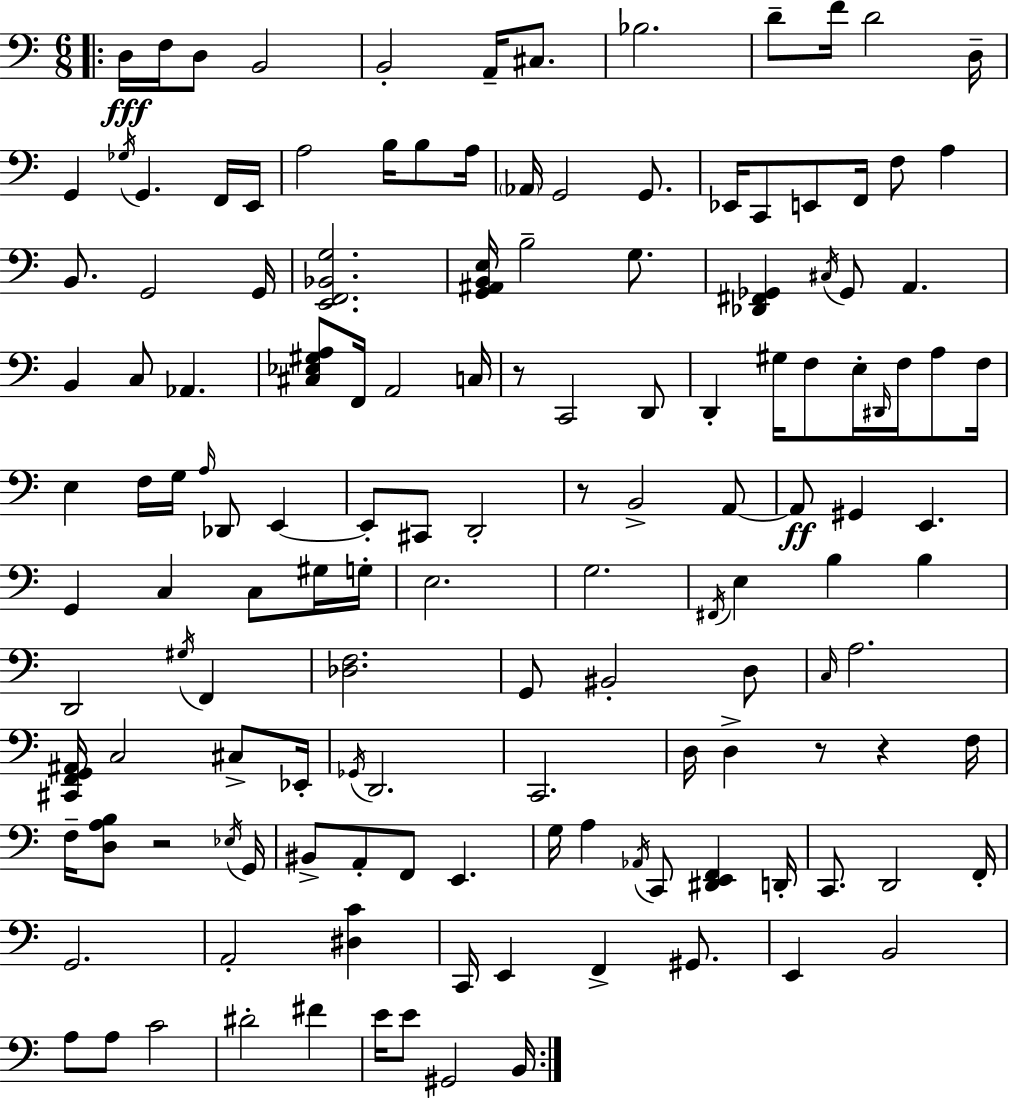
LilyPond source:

{
  \clef bass
  \numericTimeSignature
  \time 6/8
  \key c \major
  \repeat volta 2 { \bar ".|:" d16\fff f16 d8 b,2 | b,2-. a,16-- cis8. | bes2. | d'8-- f'16 d'2 d16-- | \break g,4 \acciaccatura { ges16 } g,4. f,16 e,16 | a2 b16 b8 a16 | \parenthesize aes,16 g,2 g,8. | ees,16 c,8 e,8 f,16 f8 a4 | \break b,8. g,2 g,16 | <e, f, bes, g>2. | <g, ais, b, e>16 b2-- g8. | <des, fis, ges,>4 \acciaccatura { cis16 } ges,8 a,4. | \break b,4 c8 aes,4. | <cis ees gis a>8 f,16 a,2 c16 | r8 c,2 d,8 | d,4-. gis16 f8 e16-. \grace { dis,16 } f16 a8 f16 | \break e4 f16 g16 \grace { a16 } des,8 e,4~ | e,8-. cis,8 d,2-. | r8 b,2-> a,8~ | a,8\ff gis,4 e,4. | \break g,4 c4 c8 gis16 g16-. | e2. | g2. | \acciaccatura { fis,16 } e4 b4 b4 | \break d,2 \acciaccatura { gis16 } f,4 | <des f>2. | g,8 bis,2-. d8 | \grace { c16 } a2. | \break <cis, f, g, ais,>16 c2 cis8-> ees,16-. | \acciaccatura { ges,16 } d,2. | c,2. | d16 d4-> r8 r4 f16 | \break f16-- <d a b>8 r2 \acciaccatura { ees16 } g,16 | bis,8-> a,8-. f,8 e,4. | g16 a4 \acciaccatura { aes,16 } c,8 <dis, e, f,>4 d,16-. | c,8. d,2 f,16-. | \break g,2. | a,2-. <dis c'>4 | c,16 e,4 f,4-> gis,8. | e,4 b,2 | \break a8 a8 c'2 | dis'2-. fis'4 | e'16 e'8 gis,2 b,16 | }
}